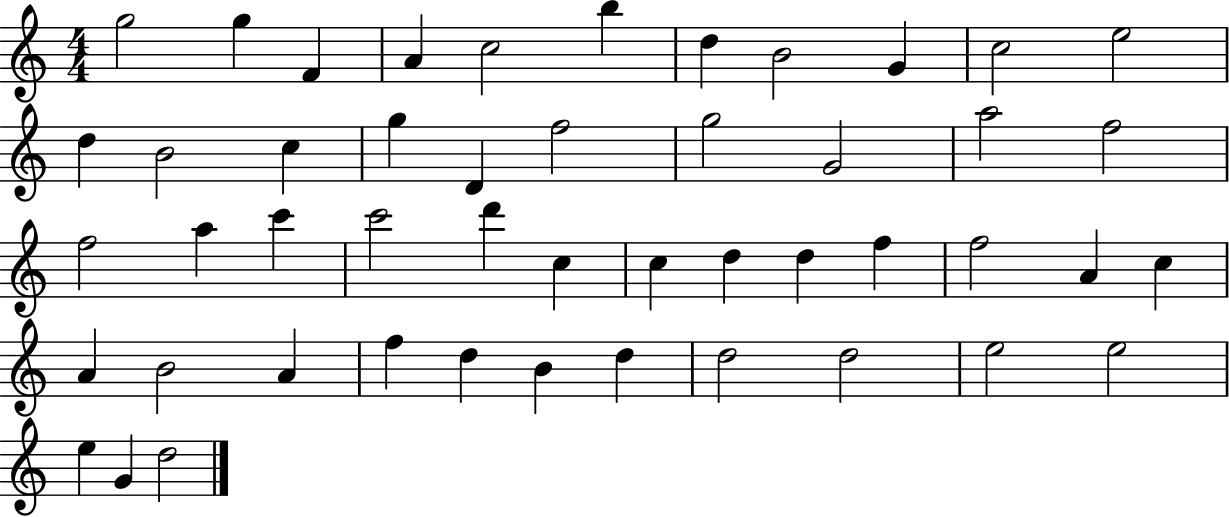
{
  \clef treble
  \numericTimeSignature
  \time 4/4
  \key c \major
  g''2 g''4 f'4 | a'4 c''2 b''4 | d''4 b'2 g'4 | c''2 e''2 | \break d''4 b'2 c''4 | g''4 d'4 f''2 | g''2 g'2 | a''2 f''2 | \break f''2 a''4 c'''4 | c'''2 d'''4 c''4 | c''4 d''4 d''4 f''4 | f''2 a'4 c''4 | \break a'4 b'2 a'4 | f''4 d''4 b'4 d''4 | d''2 d''2 | e''2 e''2 | \break e''4 g'4 d''2 | \bar "|."
}